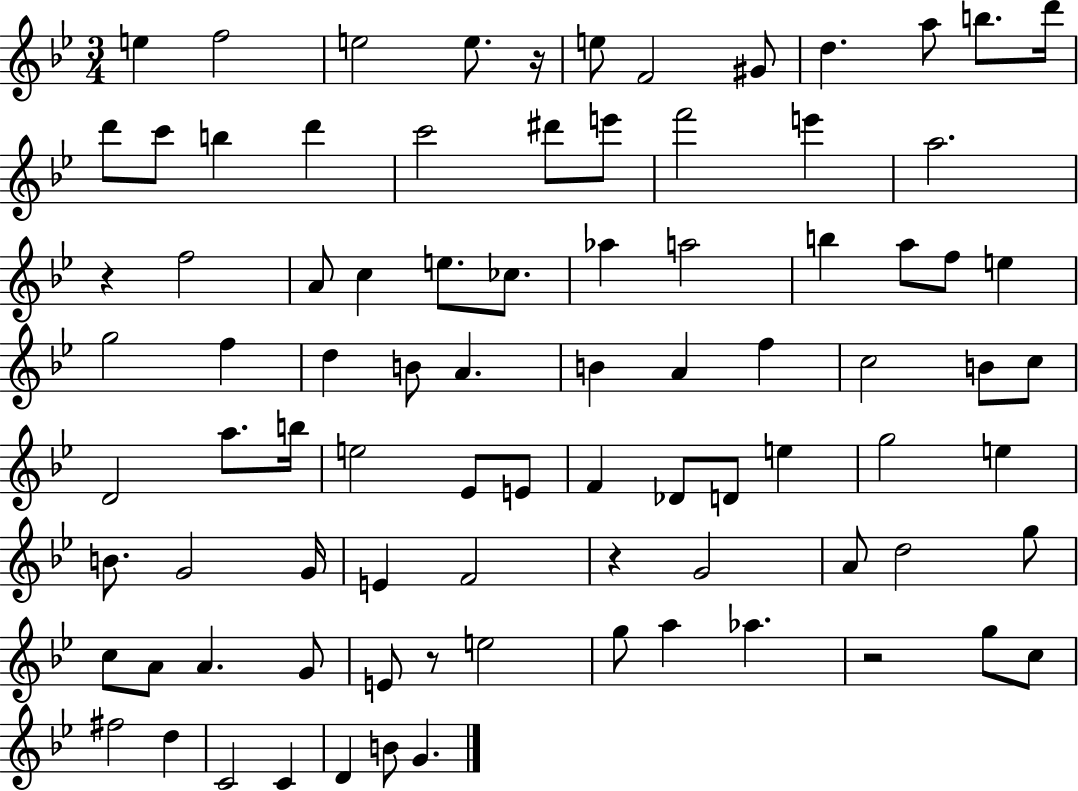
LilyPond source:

{
  \clef treble
  \numericTimeSignature
  \time 3/4
  \key bes \major
  e''4 f''2 | e''2 e''8. r16 | e''8 f'2 gis'8 | d''4. a''8 b''8. d'''16 | \break d'''8 c'''8 b''4 d'''4 | c'''2 dis'''8 e'''8 | f'''2 e'''4 | a''2. | \break r4 f''2 | a'8 c''4 e''8. ces''8. | aes''4 a''2 | b''4 a''8 f''8 e''4 | \break g''2 f''4 | d''4 b'8 a'4. | b'4 a'4 f''4 | c''2 b'8 c''8 | \break d'2 a''8. b''16 | e''2 ees'8 e'8 | f'4 des'8 d'8 e''4 | g''2 e''4 | \break b'8. g'2 g'16 | e'4 f'2 | r4 g'2 | a'8 d''2 g''8 | \break c''8 a'8 a'4. g'8 | e'8 r8 e''2 | g''8 a''4 aes''4. | r2 g''8 c''8 | \break fis''2 d''4 | c'2 c'4 | d'4 b'8 g'4. | \bar "|."
}